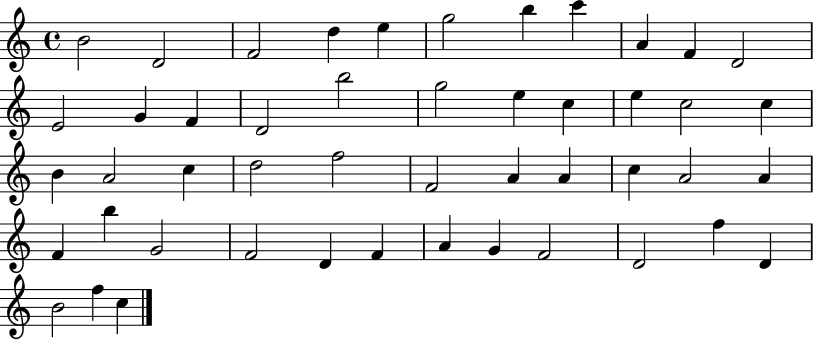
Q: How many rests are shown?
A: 0